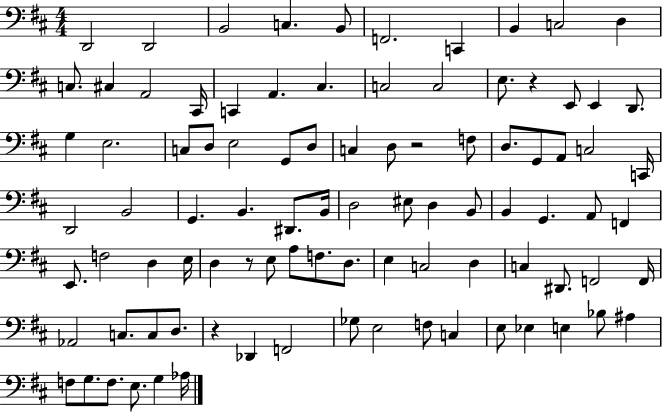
{
  \clef bass
  \numericTimeSignature
  \time 4/4
  \key d \major
  d,2 d,2 | b,2 c4. b,8 | f,2. c,4 | b,4 c2 d4 | \break c8. cis4 a,2 cis,16 | c,4 a,4. cis4. | c2 c2 | e8. r4 e,8 e,4 d,8. | \break g4 e2. | c8 d8 e2 g,8 d8 | c4 d8 r2 f8 | d8. g,8 a,8 c2 c,16 | \break d,2 b,2 | g,4. b,4. dis,8. b,16 | d2 eis8 d4 b,8 | b,4 g,4. a,8 f,4 | \break e,8. f2 d4 e16 | d4 r8 e8 a8 f8. d8. | e4 c2 d4 | c4 dis,8. f,2 f,16 | \break aes,2 c8. c8 d8. | r4 des,4 f,2 | ges8 e2 f8 c4 | e8 ees4 e4 bes8 ais4 | \break f8 g8. f8. e8. g4 aes16 | \bar "|."
}